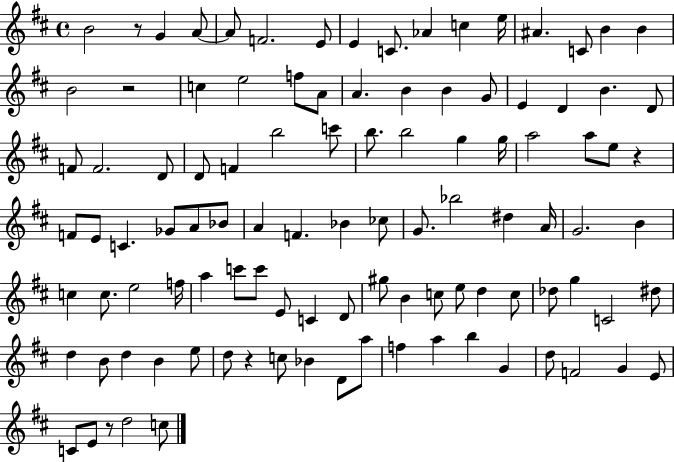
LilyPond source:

{
  \clef treble
  \time 4/4
  \defaultTimeSignature
  \key d \major
  b'2 r8 g'4 a'8~ | a'8 f'2. e'8 | e'4 c'8. aes'4 c''4 e''16 | ais'4. c'8 b'4 b'4 | \break b'2 r2 | c''4 e''2 f''8 a'8 | a'4. b'4 b'4 g'8 | e'4 d'4 b'4. d'8 | \break f'8 f'2. d'8 | d'8 f'4 b''2 c'''8 | b''8. b''2 g''4 g''16 | a''2 a''8 e''8 r4 | \break f'8 e'8 c'4. ges'8 a'8 bes'8 | a'4 f'4. bes'4 ces''8 | g'8. bes''2 dis''4 a'16 | g'2. b'4 | \break c''4 c''8. e''2 f''16 | a''4 c'''8 c'''8 e'8 c'4 d'8 | gis''8 b'4 c''8 e''8 d''4 c''8 | des''8 g''4 c'2 dis''8 | \break d''4 b'8 d''4 b'4 e''8 | d''8 r4 c''8 bes'4 d'8 a''8 | f''4 a''4 b''4 g'4 | d''8 f'2 g'4 e'8 | \break c'8 e'8 r8 d''2 c''8 | \bar "|."
}